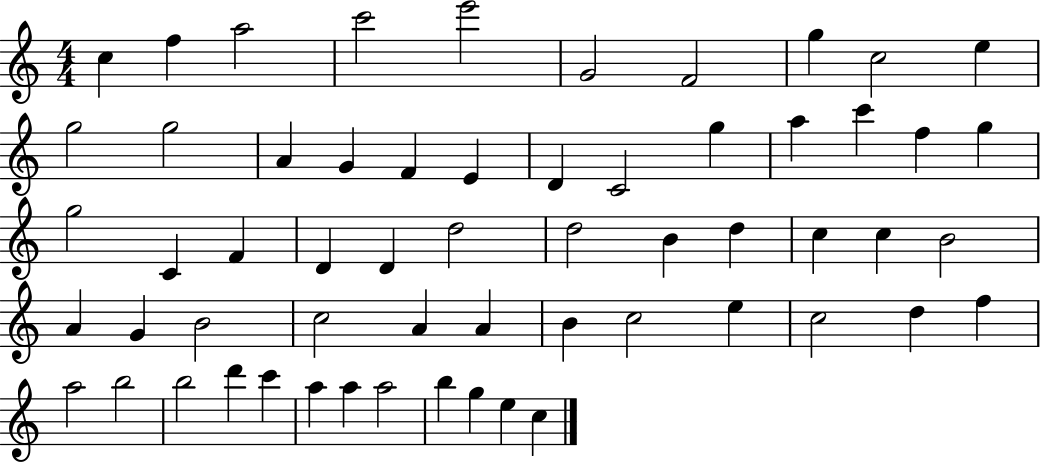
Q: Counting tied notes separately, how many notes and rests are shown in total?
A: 59